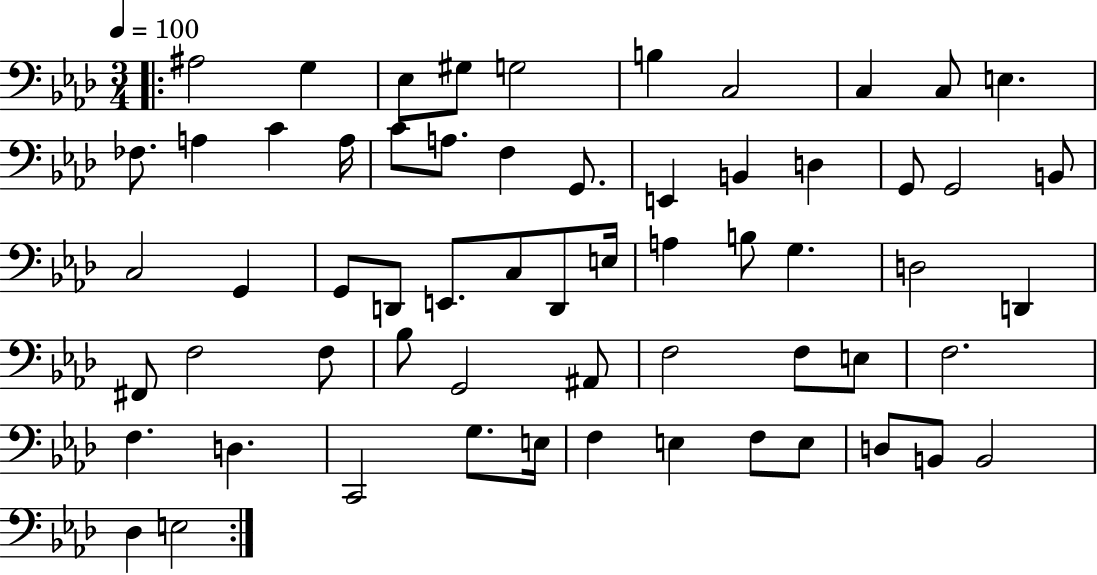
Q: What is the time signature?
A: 3/4